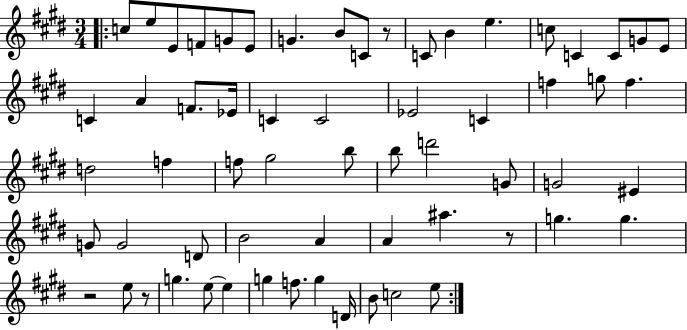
{
  \clef treble
  \numericTimeSignature
  \time 3/4
  \key e \major
  \repeat volta 2 { \bar ".|:" c''8 e''8 e'8 f'8 g'8 e'8 | g'4. b'8 c'8 r8 | c'8 b'4 e''4. | c''8 c'4 c'8 g'8 e'8 | \break c'4 a'4 f'8. ees'16 | c'4 c'2 | ees'2 c'4 | f''4 g''8 f''4. | \break d''2 f''4 | f''8 gis''2 b''8 | b''8 d'''2 g'8 | g'2 eis'4 | \break g'8 g'2 d'8 | b'2 a'4 | a'4 ais''4. r8 | g''4. g''4. | \break r2 e''8 r8 | g''4. e''8~ e''4 | g''4 f''8. g''4 d'16 | b'8 c''2 e''8 | \break }
}